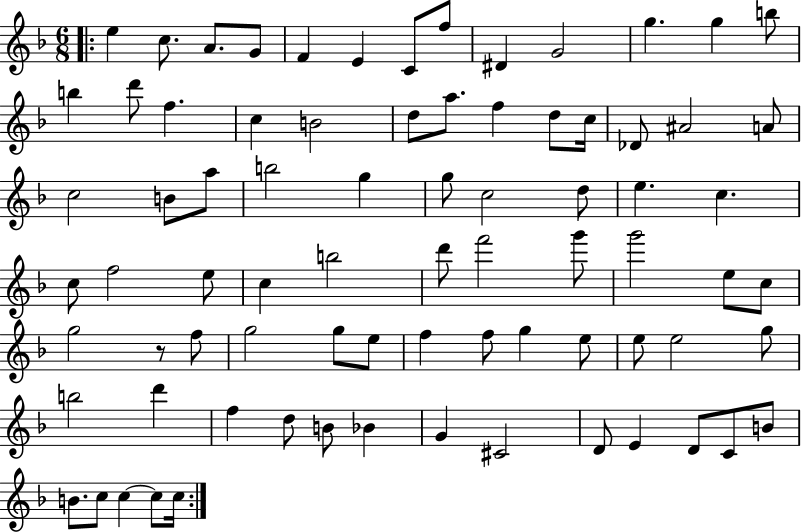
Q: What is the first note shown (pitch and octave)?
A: E5